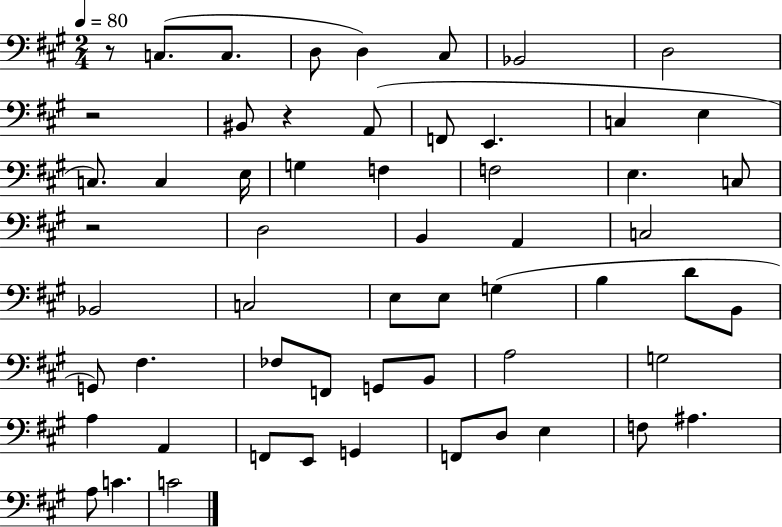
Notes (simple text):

R/e C3/e. C3/e. D3/e D3/q C#3/e Bb2/h D3/h R/h B#2/e R/q A2/e F2/e E2/q. C3/q E3/q C3/e. C3/q E3/s G3/q F3/q F3/h E3/q. C3/e R/h D3/h B2/q A2/q C3/h Bb2/h C3/h E3/e E3/e G3/q B3/q D4/e B2/e G2/e F#3/q. Fb3/e F2/e G2/e B2/e A3/h G3/h A3/q A2/q F2/e E2/e G2/q F2/e D3/e E3/q F3/e A#3/q. A3/e C4/q. C4/h